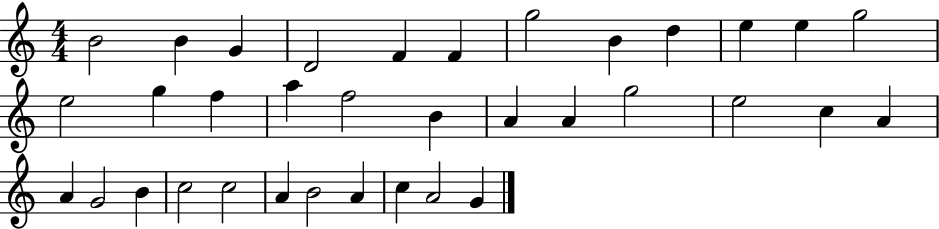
X:1
T:
M:4/4
L:1/8
K:C
B4 B2 G2 | D4 F2 F2 | g4 B2 d2 | e2 e2 g4 |
e4 g2 f2 | a2 f4 B2 | A2 A2 g4 | e4 c2 A2 |
A2 G4 B2 | c4 c4 | A2 B4 A2 | c2 A4 G2 |]